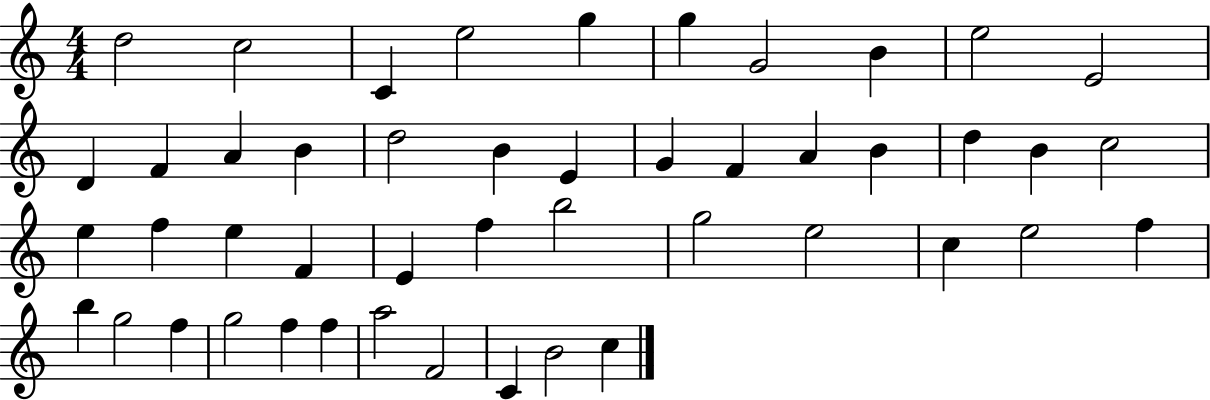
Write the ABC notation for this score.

X:1
T:
M:4/4
L:1/8
K:C
d4 c4 | C2 e4 g2 | g2 G4 B2 | e4 E4 |
D2 F2 A2 B2 | d4 B2 E2 | G2 F2 A2 B2 | d2 B2 c4 |
e2 f2 e2 F2 | E2 f2 b4 | g4 e4 | c2 e4 f2 |
b2 g4 f2 | g4 f2 f2 | a4 F4 | C2 B4 c2 |]